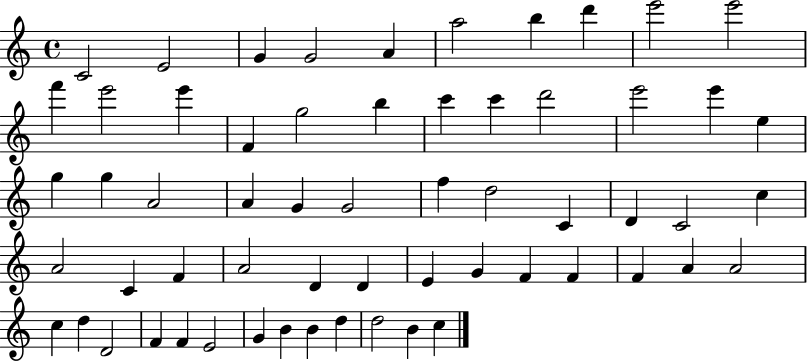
{
  \clef treble
  \time 4/4
  \defaultTimeSignature
  \key c \major
  c'2 e'2 | g'4 g'2 a'4 | a''2 b''4 d'''4 | e'''2 e'''2 | \break f'''4 e'''2 e'''4 | f'4 g''2 b''4 | c'''4 c'''4 d'''2 | e'''2 e'''4 e''4 | \break g''4 g''4 a'2 | a'4 g'4 g'2 | f''4 d''2 c'4 | d'4 c'2 c''4 | \break a'2 c'4 f'4 | a'2 d'4 d'4 | e'4 g'4 f'4 f'4 | f'4 a'4 a'2 | \break c''4 d''4 d'2 | f'4 f'4 e'2 | g'4 b'4 b'4 d''4 | d''2 b'4 c''4 | \break \bar "|."
}